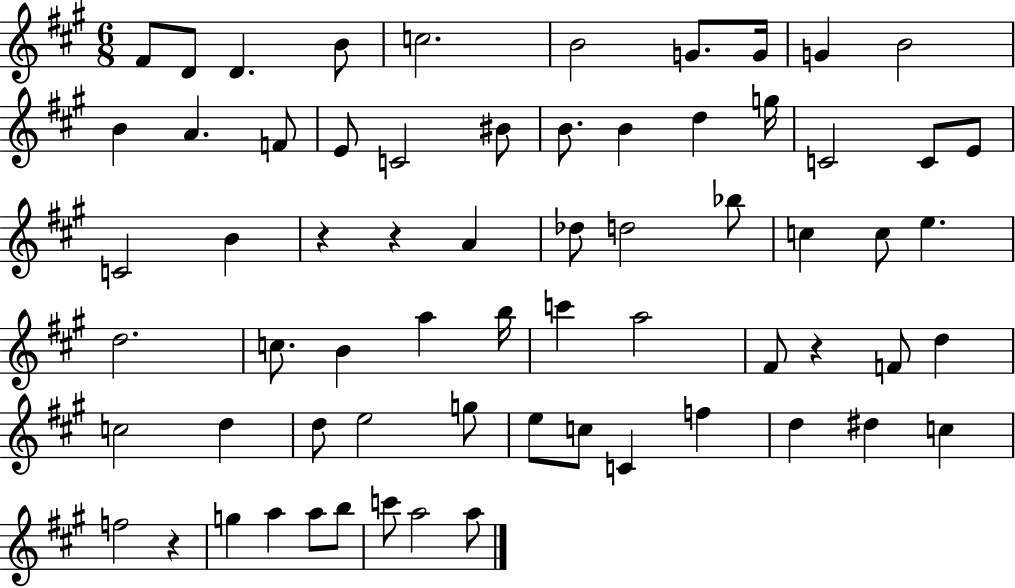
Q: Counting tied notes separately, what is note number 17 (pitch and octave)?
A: B4